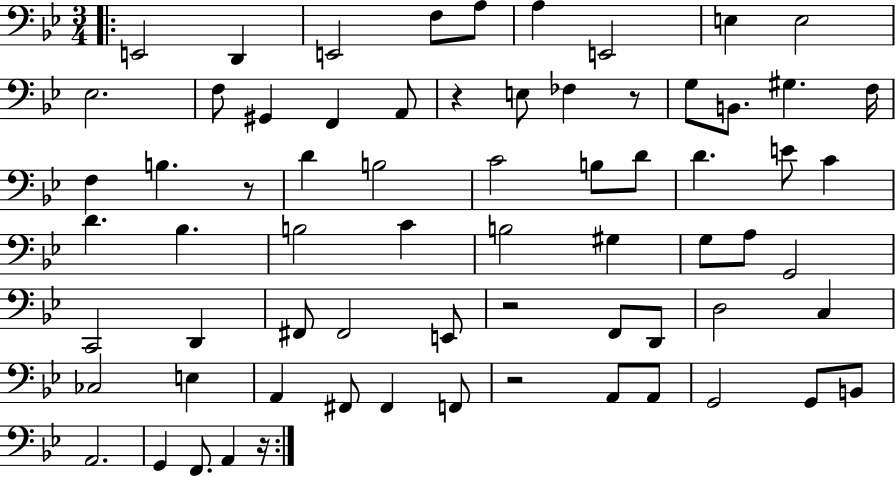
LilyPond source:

{
  \clef bass
  \numericTimeSignature
  \time 3/4
  \key bes \major
  \repeat volta 2 { \bar ".|:" e,2 d,4 | e,2 f8 a8 | a4 e,2 | e4 e2 | \break ees2. | f8 gis,4 f,4 a,8 | r4 e8 fes4 r8 | g8 b,8. gis4. f16 | \break f4 b4. r8 | d'4 b2 | c'2 b8 d'8 | d'4. e'8 c'4 | \break d'4. bes4. | b2 c'4 | b2 gis4 | g8 a8 g,2 | \break c,2 d,4 | fis,8 fis,2 e,8 | r2 f,8 d,8 | d2 c4 | \break ces2 e4 | a,4 fis,8 fis,4 f,8 | r2 a,8 a,8 | g,2 g,8 b,8 | \break a,2. | g,4 f,8. a,4 r16 | }
}